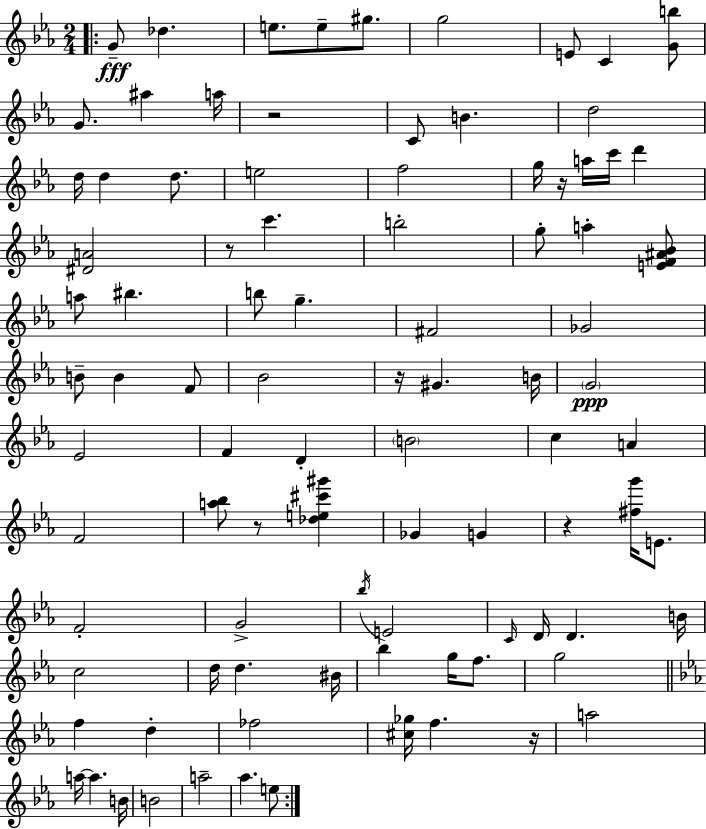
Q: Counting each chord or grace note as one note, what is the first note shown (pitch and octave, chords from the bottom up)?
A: G4